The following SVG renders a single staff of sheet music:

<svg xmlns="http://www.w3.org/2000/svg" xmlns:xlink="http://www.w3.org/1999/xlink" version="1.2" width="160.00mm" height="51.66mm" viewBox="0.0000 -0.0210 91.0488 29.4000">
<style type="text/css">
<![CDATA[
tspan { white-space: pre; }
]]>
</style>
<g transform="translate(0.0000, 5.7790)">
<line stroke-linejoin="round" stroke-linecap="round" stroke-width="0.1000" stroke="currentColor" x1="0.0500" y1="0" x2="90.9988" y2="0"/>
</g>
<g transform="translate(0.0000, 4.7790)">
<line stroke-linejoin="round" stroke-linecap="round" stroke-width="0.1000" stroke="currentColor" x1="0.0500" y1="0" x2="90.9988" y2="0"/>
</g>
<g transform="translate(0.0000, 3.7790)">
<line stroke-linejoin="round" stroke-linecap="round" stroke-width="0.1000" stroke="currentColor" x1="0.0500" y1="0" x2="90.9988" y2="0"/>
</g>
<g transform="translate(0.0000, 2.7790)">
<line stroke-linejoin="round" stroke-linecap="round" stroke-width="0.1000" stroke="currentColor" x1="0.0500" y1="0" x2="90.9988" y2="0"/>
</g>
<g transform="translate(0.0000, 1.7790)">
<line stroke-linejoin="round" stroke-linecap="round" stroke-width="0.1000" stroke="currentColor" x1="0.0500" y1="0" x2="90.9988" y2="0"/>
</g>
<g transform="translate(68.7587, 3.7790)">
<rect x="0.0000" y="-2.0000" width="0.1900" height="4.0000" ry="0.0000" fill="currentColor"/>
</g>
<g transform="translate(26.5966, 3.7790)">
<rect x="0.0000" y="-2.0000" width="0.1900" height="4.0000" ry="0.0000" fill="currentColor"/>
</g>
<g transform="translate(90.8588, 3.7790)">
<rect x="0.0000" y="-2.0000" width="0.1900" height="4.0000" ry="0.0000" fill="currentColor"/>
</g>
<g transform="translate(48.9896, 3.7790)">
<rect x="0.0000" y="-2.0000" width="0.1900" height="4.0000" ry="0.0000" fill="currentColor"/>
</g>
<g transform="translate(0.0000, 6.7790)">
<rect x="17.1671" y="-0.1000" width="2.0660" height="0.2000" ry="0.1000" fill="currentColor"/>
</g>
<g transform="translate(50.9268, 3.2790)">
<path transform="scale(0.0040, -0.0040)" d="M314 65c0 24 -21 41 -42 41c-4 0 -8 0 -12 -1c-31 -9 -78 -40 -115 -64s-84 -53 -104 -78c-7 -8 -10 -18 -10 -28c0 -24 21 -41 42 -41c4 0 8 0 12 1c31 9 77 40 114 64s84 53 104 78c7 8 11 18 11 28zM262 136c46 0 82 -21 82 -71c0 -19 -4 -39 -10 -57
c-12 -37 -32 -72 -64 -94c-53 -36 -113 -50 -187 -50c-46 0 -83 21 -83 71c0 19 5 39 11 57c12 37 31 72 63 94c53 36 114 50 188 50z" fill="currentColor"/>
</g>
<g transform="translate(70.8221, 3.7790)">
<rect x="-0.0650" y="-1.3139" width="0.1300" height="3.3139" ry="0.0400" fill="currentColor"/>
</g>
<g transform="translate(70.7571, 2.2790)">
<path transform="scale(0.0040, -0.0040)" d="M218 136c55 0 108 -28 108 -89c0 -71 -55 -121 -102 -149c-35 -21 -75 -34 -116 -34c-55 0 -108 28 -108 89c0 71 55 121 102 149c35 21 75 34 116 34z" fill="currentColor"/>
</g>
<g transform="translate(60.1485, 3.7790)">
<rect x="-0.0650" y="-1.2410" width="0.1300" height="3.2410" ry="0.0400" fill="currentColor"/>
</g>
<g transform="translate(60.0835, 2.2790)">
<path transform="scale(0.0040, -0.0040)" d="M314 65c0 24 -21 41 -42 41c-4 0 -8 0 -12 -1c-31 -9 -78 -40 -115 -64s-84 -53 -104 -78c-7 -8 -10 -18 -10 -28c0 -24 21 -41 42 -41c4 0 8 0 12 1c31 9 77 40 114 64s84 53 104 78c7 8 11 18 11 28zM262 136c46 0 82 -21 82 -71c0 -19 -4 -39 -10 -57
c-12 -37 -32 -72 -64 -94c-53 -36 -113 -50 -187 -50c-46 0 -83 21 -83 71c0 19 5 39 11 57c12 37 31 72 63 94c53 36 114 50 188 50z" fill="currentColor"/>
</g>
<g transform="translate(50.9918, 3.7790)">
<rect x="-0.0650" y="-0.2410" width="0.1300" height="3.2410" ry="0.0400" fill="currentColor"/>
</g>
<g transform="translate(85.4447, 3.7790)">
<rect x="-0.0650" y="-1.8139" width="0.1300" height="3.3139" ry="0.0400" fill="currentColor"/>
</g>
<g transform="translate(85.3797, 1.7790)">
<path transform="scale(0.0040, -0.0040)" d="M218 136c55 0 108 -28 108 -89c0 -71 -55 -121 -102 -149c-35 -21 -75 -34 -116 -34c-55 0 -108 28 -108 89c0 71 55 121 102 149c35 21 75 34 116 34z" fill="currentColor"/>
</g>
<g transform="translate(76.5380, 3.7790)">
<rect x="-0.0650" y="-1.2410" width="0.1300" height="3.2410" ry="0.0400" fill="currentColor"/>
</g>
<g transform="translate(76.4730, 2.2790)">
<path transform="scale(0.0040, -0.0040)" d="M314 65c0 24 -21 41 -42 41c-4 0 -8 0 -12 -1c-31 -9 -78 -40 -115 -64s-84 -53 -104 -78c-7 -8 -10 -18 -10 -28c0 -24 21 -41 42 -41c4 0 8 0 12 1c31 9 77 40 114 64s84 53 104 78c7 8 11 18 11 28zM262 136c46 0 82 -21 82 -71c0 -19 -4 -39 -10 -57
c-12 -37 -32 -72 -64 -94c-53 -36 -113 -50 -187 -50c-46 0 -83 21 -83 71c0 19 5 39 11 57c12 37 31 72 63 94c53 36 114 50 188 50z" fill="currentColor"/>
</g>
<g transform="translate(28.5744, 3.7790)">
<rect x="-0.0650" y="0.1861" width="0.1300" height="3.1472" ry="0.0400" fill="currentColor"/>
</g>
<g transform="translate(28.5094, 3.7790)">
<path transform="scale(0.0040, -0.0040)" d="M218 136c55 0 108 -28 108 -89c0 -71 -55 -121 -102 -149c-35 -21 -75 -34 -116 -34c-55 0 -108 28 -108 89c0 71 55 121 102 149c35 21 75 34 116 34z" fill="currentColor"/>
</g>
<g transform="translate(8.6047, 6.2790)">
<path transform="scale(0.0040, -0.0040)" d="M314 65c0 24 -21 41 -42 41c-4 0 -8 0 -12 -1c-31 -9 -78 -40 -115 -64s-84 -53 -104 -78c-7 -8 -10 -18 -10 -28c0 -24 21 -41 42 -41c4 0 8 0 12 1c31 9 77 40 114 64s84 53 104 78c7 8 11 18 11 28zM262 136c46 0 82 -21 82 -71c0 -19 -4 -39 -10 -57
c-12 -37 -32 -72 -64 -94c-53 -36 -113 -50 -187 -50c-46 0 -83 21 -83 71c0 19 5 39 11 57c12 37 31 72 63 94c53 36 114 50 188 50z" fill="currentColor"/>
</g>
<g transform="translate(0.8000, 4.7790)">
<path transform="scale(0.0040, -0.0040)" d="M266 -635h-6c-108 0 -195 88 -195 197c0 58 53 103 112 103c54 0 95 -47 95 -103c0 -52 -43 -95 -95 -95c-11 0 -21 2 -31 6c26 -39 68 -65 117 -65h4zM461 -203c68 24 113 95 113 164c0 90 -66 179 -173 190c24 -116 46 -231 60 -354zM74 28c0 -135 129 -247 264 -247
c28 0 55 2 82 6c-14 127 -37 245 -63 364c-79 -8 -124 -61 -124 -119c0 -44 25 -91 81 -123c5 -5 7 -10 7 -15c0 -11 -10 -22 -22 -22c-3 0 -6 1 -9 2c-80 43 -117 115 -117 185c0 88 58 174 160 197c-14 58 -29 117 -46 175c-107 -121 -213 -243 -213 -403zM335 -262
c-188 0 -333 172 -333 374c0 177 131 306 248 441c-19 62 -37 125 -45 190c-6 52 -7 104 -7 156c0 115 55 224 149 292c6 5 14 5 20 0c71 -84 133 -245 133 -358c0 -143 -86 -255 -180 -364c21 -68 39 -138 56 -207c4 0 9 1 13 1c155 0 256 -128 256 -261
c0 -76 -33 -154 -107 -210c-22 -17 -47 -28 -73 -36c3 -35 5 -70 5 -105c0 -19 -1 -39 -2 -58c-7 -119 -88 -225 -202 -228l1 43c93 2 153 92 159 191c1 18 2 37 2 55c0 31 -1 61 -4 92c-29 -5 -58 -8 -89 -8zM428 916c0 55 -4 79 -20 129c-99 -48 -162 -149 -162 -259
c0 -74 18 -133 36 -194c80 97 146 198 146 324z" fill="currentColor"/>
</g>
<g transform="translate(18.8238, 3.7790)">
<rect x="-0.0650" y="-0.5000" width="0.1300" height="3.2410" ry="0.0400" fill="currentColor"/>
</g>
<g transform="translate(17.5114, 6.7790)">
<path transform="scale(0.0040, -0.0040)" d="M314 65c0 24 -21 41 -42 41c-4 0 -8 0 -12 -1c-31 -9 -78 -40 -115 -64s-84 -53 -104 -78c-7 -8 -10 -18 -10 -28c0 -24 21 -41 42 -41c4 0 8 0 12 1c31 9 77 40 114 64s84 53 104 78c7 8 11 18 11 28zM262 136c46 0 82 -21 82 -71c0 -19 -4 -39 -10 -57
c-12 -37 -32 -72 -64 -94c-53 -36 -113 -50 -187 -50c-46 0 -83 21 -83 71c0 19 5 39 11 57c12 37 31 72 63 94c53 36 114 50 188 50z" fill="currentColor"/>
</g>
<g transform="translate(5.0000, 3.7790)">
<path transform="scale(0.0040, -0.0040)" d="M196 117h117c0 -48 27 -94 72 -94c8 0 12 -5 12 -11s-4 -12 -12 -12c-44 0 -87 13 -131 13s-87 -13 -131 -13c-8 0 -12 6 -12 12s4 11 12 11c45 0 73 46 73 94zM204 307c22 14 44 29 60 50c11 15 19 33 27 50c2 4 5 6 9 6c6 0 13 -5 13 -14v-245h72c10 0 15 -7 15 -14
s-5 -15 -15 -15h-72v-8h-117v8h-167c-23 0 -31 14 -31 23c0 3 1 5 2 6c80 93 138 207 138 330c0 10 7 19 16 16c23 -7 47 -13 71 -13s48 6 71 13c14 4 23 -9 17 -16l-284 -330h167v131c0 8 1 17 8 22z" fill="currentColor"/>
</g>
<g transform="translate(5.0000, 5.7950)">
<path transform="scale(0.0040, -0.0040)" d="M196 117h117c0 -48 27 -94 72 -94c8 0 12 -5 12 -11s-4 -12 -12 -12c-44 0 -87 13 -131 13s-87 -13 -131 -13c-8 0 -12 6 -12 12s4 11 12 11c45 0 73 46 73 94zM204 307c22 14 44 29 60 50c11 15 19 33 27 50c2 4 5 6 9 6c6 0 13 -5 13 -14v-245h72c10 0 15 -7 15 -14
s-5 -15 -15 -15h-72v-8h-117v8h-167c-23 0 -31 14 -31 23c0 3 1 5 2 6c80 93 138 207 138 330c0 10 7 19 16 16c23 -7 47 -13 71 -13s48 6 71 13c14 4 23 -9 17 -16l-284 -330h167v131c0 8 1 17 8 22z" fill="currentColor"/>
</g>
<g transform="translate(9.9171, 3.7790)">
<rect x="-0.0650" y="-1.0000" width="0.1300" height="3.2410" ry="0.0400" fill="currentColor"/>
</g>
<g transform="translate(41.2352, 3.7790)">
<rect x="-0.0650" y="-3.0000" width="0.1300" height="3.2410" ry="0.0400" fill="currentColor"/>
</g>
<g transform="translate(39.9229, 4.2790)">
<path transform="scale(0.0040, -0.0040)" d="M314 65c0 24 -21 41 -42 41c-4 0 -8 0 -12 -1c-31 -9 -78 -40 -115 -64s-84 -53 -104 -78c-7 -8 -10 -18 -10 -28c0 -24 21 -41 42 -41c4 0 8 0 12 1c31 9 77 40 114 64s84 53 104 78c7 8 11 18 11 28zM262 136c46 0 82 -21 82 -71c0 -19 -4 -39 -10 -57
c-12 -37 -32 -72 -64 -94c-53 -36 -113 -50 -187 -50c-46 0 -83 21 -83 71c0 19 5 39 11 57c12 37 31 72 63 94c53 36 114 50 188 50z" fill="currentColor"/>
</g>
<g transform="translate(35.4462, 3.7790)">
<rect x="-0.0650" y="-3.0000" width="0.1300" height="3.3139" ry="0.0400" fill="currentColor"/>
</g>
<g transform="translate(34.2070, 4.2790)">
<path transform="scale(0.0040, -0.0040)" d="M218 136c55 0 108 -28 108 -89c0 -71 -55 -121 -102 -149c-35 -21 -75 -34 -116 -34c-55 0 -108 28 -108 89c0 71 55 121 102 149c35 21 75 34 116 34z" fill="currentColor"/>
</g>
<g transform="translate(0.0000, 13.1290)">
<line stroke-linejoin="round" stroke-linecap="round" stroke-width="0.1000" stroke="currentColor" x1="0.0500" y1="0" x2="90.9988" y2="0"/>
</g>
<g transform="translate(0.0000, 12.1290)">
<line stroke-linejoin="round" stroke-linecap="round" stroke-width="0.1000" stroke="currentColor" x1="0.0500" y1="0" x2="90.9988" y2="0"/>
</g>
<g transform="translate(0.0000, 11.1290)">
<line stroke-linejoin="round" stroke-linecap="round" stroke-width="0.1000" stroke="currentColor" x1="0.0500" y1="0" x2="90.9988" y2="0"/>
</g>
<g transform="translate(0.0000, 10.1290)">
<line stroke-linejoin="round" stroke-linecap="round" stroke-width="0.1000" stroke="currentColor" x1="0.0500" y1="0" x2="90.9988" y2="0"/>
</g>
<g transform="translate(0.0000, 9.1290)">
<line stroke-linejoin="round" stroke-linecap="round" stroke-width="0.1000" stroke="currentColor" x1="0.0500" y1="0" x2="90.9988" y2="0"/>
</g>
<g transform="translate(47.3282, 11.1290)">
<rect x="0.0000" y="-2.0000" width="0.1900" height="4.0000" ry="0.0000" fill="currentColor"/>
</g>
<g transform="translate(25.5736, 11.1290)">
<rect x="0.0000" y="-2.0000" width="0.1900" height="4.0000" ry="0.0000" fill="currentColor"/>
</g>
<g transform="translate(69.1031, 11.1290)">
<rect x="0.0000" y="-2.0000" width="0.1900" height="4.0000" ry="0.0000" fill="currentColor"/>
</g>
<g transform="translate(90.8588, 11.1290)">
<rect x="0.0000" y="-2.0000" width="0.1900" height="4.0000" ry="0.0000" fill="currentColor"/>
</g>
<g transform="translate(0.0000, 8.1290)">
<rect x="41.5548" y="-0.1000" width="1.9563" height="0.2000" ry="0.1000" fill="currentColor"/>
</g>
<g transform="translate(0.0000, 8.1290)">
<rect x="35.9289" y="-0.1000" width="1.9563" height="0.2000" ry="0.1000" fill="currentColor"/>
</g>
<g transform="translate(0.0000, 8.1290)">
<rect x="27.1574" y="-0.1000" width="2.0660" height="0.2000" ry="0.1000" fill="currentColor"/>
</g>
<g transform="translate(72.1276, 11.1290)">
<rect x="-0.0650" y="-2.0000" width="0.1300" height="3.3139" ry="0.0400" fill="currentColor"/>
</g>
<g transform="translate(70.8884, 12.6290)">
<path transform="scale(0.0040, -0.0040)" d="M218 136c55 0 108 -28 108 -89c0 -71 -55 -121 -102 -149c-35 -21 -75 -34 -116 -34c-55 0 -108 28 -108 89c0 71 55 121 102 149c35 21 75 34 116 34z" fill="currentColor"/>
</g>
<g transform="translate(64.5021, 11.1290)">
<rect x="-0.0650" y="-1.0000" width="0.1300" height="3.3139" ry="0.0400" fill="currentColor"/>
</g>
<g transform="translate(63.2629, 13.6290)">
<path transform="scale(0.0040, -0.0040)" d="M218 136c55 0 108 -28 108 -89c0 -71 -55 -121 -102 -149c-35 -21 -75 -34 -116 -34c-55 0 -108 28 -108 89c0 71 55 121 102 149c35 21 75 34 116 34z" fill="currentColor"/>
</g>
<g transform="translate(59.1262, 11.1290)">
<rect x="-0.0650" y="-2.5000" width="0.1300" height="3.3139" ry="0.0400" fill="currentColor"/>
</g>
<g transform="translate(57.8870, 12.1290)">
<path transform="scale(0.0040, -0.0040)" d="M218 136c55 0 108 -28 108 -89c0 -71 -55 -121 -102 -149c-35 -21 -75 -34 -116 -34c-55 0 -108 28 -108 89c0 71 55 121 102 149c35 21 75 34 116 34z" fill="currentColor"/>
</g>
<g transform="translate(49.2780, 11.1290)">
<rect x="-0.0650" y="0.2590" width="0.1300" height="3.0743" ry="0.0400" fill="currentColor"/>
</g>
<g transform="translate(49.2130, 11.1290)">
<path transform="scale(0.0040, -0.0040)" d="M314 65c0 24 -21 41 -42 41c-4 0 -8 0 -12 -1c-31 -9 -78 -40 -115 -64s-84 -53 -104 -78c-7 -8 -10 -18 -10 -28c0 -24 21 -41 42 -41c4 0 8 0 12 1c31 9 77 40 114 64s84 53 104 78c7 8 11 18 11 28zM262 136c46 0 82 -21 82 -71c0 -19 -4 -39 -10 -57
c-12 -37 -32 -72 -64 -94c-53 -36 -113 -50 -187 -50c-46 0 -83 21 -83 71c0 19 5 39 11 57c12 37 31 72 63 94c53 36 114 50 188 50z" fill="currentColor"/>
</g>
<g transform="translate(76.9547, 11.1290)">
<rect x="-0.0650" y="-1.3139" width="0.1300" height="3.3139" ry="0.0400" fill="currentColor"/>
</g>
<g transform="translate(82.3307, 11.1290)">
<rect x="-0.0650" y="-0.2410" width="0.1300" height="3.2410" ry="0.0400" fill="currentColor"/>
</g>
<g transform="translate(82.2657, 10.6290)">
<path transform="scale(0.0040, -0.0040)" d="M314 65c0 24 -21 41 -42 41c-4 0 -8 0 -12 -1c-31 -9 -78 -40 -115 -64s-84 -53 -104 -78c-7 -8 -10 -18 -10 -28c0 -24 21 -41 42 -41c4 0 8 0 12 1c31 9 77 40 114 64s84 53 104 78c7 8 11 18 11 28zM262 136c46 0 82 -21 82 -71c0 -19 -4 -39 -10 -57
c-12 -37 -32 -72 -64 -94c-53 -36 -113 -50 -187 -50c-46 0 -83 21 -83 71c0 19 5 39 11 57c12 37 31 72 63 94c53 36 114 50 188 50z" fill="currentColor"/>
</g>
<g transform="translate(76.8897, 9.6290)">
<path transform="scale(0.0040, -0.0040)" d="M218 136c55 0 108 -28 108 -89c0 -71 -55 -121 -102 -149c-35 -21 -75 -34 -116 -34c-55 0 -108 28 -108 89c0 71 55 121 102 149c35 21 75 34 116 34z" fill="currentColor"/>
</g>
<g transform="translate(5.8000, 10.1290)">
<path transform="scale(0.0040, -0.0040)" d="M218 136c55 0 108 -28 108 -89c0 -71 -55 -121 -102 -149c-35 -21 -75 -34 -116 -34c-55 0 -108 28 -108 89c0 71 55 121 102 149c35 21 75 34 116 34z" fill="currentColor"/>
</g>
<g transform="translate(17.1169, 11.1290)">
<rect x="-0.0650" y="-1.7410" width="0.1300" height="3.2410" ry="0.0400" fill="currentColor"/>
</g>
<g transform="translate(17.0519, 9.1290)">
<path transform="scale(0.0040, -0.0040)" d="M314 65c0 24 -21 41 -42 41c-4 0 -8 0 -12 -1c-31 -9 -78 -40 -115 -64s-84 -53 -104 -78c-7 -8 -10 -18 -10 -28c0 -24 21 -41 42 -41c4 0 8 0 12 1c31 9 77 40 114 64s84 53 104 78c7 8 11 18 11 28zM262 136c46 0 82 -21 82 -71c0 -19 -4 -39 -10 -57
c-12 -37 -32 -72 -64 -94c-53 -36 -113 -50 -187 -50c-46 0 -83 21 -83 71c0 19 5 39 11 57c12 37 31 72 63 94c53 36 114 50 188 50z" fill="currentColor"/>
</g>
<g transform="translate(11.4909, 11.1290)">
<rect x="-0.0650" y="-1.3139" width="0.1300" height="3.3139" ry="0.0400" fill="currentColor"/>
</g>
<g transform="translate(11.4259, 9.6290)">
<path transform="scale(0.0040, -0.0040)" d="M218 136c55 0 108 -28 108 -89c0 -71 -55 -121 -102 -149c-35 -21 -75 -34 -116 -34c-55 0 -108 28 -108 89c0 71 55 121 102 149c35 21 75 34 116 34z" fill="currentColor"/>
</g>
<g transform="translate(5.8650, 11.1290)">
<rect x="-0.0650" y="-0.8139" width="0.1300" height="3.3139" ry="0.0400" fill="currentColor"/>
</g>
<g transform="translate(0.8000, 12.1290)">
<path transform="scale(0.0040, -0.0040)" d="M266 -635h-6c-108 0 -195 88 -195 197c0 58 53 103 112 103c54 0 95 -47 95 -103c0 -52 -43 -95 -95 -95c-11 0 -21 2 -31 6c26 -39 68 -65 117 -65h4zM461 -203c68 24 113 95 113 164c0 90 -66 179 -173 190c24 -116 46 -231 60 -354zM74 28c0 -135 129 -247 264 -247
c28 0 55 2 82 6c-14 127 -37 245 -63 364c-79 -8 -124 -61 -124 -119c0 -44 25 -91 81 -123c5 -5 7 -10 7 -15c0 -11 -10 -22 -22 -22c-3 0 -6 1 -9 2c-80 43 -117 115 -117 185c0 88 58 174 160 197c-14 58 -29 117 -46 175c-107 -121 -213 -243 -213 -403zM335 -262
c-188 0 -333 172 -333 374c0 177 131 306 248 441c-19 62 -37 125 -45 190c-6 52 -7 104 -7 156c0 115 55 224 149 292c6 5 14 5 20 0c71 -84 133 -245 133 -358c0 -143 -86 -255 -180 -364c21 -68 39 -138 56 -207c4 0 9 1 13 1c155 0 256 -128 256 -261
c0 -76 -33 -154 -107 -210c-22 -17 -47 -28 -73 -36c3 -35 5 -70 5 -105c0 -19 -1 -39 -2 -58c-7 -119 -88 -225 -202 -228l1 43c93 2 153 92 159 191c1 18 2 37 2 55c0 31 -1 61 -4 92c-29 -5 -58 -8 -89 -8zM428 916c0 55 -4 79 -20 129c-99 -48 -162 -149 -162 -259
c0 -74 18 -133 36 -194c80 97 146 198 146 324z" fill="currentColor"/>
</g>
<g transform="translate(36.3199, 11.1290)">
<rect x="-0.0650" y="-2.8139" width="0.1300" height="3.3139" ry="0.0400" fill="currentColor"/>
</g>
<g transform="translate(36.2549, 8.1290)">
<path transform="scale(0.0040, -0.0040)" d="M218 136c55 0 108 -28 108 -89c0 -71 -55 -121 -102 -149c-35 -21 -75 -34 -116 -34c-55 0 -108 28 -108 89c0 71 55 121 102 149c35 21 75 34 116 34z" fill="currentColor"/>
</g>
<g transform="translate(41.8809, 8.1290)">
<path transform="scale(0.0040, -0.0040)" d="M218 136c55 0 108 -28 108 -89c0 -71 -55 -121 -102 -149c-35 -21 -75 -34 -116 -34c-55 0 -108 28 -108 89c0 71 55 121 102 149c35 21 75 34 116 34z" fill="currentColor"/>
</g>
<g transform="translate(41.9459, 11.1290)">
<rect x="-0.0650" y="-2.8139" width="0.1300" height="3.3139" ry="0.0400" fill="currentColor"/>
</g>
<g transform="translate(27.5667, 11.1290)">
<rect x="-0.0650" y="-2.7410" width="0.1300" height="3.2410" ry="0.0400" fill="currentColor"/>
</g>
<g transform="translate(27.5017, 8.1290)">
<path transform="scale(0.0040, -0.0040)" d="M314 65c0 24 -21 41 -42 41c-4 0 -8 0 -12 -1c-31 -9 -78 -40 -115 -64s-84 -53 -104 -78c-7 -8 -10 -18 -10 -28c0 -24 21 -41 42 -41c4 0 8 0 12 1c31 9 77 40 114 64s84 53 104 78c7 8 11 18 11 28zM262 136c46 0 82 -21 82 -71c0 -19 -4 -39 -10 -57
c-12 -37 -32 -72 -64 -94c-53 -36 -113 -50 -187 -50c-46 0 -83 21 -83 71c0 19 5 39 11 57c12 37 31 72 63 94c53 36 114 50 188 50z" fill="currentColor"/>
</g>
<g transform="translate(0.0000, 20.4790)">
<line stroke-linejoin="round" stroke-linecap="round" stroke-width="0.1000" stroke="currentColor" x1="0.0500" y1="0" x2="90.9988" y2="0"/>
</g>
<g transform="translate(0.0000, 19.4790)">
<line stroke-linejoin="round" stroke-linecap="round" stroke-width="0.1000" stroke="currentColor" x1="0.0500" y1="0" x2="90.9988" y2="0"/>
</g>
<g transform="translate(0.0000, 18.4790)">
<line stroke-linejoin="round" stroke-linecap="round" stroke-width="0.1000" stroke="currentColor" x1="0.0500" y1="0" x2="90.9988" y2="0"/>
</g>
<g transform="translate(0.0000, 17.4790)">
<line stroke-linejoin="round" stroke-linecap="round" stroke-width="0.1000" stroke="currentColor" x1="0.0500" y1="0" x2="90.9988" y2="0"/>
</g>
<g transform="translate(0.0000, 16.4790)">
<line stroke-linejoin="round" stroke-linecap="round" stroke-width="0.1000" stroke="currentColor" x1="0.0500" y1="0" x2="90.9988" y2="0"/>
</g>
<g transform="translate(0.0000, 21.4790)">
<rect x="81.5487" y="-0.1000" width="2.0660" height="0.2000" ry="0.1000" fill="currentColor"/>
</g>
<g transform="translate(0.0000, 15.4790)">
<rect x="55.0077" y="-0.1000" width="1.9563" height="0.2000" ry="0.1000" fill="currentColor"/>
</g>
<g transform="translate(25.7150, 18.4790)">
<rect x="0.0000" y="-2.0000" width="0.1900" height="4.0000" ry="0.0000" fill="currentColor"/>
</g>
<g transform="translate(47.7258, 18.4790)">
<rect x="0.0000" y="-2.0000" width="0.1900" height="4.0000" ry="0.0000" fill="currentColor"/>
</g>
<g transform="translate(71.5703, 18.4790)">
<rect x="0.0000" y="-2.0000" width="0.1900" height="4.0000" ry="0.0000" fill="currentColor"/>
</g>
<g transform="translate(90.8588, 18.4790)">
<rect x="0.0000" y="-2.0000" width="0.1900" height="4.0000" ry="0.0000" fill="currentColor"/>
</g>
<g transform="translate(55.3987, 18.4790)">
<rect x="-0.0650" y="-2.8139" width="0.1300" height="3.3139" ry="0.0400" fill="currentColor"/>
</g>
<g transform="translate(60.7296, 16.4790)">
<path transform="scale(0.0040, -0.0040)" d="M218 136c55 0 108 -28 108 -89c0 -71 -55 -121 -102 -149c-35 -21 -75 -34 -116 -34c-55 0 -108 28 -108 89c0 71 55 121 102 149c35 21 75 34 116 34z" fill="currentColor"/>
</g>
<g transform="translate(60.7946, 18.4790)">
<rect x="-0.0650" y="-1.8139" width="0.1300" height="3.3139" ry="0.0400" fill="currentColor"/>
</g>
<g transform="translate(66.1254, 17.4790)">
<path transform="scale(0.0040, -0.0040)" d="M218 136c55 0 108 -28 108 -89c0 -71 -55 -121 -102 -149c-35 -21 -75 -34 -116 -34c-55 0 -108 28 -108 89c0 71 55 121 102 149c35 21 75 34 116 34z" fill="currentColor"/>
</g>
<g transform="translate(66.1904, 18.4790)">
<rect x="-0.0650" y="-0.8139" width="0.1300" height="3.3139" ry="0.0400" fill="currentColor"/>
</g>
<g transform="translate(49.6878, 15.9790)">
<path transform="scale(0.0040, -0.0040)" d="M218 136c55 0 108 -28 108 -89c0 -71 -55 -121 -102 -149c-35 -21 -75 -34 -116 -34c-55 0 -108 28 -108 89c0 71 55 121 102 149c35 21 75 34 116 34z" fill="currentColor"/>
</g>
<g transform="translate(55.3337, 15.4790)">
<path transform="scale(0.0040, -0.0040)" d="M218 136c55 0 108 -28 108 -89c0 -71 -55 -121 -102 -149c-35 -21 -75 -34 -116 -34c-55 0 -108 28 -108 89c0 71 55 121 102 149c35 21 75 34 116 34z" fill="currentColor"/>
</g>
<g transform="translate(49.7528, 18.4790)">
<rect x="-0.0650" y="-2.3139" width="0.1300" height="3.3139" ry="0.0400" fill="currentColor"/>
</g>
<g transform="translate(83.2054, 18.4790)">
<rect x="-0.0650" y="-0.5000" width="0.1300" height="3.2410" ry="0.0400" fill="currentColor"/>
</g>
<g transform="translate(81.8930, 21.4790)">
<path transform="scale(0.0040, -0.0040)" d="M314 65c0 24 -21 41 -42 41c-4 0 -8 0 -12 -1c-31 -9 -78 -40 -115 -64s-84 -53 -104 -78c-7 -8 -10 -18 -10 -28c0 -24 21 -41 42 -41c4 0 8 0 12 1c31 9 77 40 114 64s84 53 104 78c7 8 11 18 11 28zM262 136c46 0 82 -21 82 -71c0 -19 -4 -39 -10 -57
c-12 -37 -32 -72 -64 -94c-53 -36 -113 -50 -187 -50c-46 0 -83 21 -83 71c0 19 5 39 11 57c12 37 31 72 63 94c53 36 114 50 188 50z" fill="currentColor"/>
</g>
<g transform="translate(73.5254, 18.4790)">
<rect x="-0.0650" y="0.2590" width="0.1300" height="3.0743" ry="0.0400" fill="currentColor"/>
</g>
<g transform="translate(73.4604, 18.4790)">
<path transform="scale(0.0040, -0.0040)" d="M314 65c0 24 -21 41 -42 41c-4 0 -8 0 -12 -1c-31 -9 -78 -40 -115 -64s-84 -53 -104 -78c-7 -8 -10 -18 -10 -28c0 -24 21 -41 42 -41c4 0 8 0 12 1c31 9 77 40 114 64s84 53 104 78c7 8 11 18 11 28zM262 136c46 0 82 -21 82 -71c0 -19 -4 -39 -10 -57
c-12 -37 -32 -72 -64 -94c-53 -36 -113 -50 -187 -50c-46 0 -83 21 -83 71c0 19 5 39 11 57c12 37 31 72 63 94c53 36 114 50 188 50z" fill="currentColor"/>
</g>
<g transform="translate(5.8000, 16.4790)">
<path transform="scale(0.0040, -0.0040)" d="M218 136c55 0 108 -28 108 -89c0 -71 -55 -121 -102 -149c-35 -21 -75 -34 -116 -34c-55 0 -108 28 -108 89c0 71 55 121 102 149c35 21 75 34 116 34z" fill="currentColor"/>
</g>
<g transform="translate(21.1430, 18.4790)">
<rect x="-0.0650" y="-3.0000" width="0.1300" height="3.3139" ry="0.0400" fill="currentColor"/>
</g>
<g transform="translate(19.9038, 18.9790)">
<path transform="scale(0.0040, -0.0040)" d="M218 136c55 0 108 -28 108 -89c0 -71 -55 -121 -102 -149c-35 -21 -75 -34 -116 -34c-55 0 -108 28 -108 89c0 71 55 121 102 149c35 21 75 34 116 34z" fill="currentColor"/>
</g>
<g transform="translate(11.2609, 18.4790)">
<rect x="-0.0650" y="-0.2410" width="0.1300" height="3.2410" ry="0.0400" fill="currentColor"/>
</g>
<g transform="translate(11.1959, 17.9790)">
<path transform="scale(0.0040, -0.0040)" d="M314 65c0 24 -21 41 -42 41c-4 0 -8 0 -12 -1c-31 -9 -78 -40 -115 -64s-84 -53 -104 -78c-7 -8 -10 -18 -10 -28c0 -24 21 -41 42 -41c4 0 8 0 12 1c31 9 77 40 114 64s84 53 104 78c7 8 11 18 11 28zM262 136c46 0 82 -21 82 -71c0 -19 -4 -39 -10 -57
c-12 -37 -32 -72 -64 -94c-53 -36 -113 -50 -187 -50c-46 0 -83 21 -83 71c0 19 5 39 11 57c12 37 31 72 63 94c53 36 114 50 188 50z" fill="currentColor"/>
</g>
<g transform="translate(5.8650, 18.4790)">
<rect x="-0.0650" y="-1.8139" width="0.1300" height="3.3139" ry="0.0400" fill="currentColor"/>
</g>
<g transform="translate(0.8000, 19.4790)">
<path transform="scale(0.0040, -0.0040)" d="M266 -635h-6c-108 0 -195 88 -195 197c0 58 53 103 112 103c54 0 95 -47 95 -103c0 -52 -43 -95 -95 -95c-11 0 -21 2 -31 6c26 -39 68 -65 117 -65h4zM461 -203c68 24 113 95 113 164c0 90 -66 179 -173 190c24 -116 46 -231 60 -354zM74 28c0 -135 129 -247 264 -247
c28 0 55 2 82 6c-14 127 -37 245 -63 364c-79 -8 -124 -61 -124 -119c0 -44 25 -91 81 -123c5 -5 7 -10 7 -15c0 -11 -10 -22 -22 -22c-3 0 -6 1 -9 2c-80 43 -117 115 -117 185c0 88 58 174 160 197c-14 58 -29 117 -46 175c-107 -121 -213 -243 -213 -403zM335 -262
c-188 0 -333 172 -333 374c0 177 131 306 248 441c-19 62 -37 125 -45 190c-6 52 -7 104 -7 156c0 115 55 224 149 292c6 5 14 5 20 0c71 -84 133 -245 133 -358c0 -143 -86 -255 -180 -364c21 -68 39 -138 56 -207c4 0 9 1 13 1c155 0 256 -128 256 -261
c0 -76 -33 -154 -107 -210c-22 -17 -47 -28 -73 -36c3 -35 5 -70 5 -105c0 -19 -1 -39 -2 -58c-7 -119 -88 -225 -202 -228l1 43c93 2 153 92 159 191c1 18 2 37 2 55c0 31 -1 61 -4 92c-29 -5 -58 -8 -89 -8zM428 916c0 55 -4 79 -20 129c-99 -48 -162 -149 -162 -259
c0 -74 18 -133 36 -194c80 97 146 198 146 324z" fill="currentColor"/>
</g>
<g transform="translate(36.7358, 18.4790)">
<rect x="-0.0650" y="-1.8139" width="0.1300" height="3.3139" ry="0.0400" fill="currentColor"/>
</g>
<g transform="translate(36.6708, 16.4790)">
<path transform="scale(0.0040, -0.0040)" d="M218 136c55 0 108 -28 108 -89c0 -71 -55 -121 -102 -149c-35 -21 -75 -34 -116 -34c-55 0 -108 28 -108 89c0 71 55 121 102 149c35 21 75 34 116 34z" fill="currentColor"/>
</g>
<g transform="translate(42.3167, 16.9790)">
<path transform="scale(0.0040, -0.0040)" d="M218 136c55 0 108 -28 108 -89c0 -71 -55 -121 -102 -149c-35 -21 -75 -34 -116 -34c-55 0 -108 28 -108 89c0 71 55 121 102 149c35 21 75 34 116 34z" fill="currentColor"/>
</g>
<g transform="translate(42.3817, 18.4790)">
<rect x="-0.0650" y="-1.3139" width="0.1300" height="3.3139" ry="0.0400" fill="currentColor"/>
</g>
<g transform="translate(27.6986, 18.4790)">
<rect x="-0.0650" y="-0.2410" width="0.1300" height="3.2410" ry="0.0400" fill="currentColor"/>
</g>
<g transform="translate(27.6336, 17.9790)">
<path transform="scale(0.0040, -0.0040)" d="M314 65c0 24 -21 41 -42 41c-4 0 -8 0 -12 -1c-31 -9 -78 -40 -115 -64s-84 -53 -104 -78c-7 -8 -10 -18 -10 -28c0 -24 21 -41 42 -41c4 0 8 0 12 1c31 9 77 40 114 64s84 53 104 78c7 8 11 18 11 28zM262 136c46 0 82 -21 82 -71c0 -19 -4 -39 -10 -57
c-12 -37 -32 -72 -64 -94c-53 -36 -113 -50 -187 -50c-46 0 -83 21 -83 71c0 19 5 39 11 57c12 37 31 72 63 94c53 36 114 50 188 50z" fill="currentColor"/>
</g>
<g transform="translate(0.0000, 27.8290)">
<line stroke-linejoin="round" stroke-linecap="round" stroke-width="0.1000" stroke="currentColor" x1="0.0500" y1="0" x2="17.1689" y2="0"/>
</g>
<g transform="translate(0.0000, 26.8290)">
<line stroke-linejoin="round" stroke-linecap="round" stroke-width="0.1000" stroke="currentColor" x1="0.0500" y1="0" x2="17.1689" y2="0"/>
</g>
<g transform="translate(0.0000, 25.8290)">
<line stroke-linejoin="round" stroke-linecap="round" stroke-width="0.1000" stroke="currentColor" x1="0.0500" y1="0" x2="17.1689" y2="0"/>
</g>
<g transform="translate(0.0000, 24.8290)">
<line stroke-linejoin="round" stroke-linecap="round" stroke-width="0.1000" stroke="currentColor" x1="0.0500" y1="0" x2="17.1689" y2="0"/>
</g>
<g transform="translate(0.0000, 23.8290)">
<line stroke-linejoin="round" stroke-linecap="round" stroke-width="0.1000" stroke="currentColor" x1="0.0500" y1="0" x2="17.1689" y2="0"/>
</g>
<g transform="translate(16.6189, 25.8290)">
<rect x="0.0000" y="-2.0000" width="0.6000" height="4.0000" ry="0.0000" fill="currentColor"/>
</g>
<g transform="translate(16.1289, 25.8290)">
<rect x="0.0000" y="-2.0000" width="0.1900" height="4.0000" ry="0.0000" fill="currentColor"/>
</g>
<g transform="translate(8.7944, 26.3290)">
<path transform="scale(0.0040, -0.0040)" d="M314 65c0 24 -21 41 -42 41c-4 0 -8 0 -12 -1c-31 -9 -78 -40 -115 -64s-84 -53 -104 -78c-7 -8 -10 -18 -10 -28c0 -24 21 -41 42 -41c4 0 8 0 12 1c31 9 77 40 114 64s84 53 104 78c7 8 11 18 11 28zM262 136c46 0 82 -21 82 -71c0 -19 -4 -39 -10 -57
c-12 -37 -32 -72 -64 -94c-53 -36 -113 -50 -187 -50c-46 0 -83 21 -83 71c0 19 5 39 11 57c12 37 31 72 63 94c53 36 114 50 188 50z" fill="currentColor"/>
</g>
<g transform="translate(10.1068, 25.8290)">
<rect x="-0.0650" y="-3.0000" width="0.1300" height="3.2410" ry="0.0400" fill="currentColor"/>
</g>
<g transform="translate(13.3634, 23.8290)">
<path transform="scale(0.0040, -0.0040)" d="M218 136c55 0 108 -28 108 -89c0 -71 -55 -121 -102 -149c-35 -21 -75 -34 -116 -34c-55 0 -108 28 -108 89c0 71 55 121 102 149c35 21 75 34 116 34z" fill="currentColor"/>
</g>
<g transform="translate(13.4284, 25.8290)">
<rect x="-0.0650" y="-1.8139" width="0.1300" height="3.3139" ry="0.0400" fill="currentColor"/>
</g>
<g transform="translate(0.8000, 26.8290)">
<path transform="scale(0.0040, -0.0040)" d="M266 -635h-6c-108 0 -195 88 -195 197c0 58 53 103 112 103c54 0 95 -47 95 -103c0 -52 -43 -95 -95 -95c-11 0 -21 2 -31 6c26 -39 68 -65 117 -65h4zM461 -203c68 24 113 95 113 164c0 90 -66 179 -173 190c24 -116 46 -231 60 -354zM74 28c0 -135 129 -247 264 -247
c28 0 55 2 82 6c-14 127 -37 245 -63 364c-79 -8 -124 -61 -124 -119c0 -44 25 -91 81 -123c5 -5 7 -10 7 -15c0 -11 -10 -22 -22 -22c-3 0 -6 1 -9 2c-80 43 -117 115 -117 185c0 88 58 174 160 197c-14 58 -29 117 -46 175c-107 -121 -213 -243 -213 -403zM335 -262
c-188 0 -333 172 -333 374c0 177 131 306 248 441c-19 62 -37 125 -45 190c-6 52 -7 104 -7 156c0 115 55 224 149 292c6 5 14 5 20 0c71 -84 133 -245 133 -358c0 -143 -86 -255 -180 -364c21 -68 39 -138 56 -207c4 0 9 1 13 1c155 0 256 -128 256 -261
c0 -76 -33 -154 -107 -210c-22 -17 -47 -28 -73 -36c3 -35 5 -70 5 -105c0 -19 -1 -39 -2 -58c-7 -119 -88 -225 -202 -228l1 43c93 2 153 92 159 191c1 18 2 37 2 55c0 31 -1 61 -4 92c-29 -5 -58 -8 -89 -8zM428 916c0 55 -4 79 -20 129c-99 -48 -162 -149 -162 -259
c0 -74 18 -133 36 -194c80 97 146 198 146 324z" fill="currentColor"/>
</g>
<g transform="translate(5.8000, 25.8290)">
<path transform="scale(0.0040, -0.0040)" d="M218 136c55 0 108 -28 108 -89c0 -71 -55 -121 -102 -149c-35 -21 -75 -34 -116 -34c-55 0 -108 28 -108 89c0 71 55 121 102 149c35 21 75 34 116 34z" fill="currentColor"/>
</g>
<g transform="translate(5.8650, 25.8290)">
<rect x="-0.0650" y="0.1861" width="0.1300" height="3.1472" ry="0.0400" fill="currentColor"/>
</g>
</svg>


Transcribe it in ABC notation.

X:1
T:
M:4/4
L:1/8
K:C
D4 C4 | B2 A2 A4 | c4 e4 | e2 e4 f2 |
d2 e2 f4 | a4 a2 a2 | B4 G2 D2 | F2 e2 c4 |
f2 c4 A2 | c4 f2 e2 | g2 a2 f2 d2 | B4 C4 |
B2 A4 f2 |]